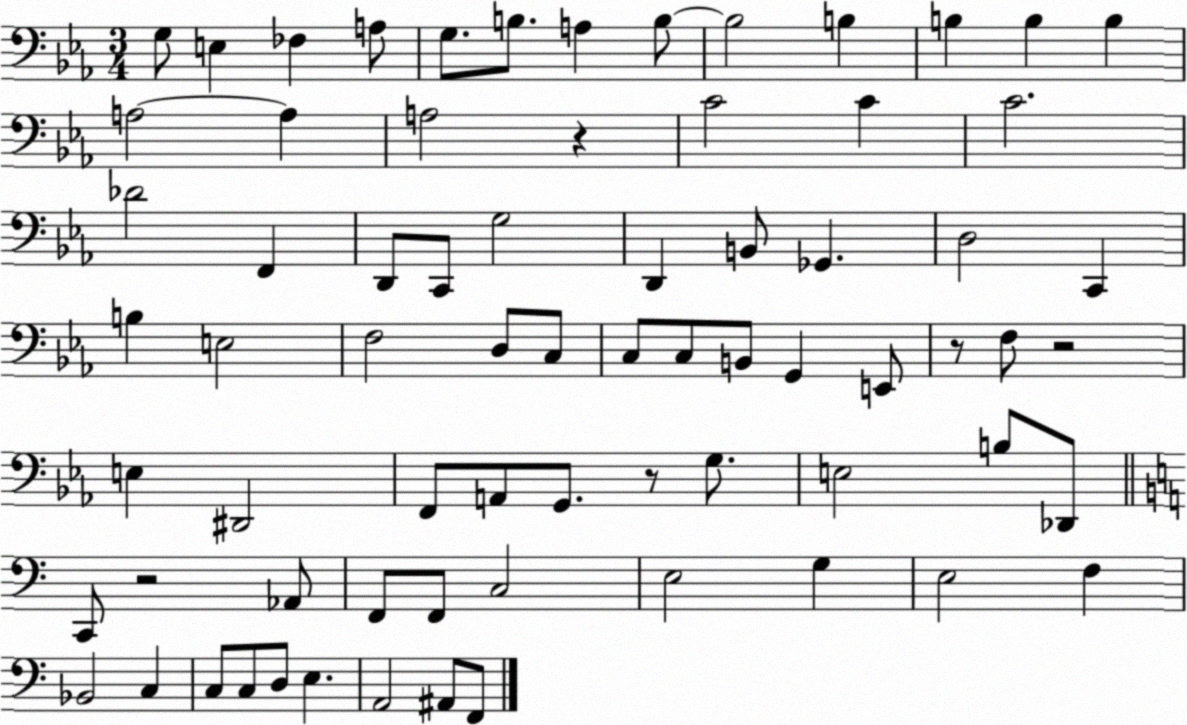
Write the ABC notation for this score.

X:1
T:
M:3/4
L:1/8
K:Eb clef=bass
G, =E,2 _F,2 =A, | G,3/2 =B,3/2 =A,2 =B,- | =B,4 =B,2 | =B,2 =B,2 =B,2 |
=A,4- =A,2 | =A,4 z2 | C4 C2 | C6 |
_D4 F,,2 | D,, C,, G,4 | D,,2 =B,, _G,,3 | D,4 C,,2 |
=B,2 =E,4 | F,4 D, C, | C, C, =B,, G,,2 =E,, | z F, z4 |
=E,2 ^D,,4 | F,, =A,, G,,3/2 z G,3/2 | =E,4 =B, _D,, ||
K:C clef=bass
C,, z4 _A,, | F,, F,, C,4 | E,4 G,2 | E,4 F,2 |
_B,,4 C,2 | C, C, D, E,3 | A,,4 ^A,, F,, |]